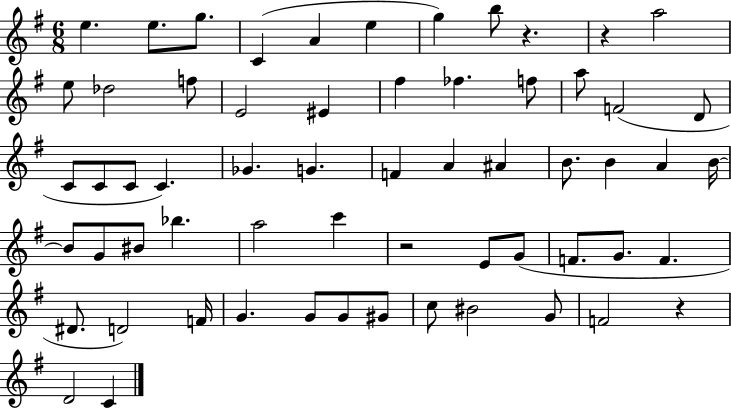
{
  \clef treble
  \numericTimeSignature
  \time 6/8
  \key g \major
  e''4. e''8. g''8. | c'4( a'4 e''4 | g''4) b''8 r4. | r4 a''2 | \break e''8 des''2 f''8 | e'2 eis'4 | fis''4 fes''4. f''8 | a''8 f'2( d'8 | \break c'8 c'8 c'8 c'4.) | ges'4. g'4. | f'4 a'4 ais'4 | b'8. b'4 a'4 b'16~ | \break b'8 g'8 bis'8 bes''4. | a''2 c'''4 | r2 e'8 g'8( | f'8. g'8. f'4. | \break dis'8. d'2) f'16 | g'4. g'8 g'8 gis'8 | c''8 bis'2 g'8 | f'2 r4 | \break d'2 c'4 | \bar "|."
}